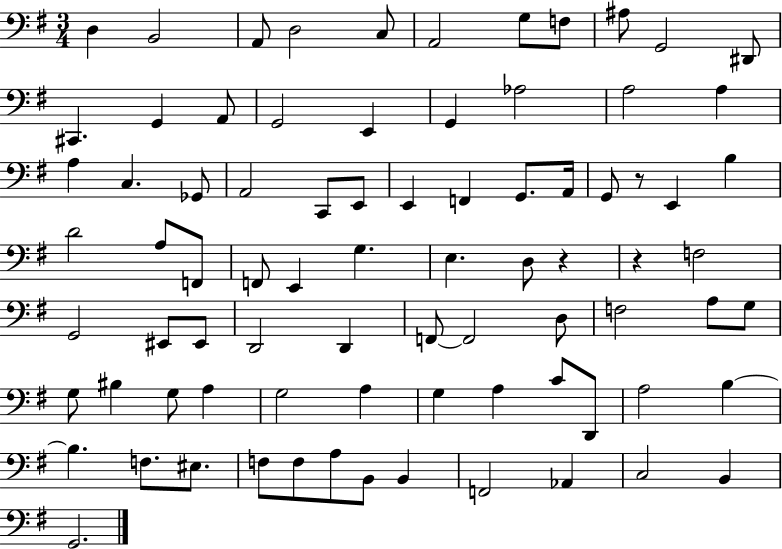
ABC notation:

X:1
T:
M:3/4
L:1/8
K:G clef=bass
D,2 B,,4 | A,, D,4 C, | A,,4 G, =F, | ^A, G,,4 ^D,, |
^C,,3 G,,2 A,, | G,,4 E,,2 | G,,2 _A,4 | A,4 A,2 |
A,2 C,3 _G,, | A,,4 C,, E,, | E,,2 =F,,2 G,,3/2 A,,/2 | G,, z E,,2 B,2 |
D4 A, =F,, | =F,, E,,2 G,3 | E,3 D, z2 | z2 =F,4 |
G,,4 ^E,, ^E,, | D,,4 D,,2 | =F,,- =F,,4 D, | =F,4 A, G, |
G, ^B,2 G, A,2 | G,4 A,2 | G,2 A,2 C D,, | A,4 B,2- |
B,3 =F,3/2 ^E,3/2 | =F, =F, A, B,, B,,2 | =F,,4 _A,,2 | C,4 B,,2 |
G,,6 |]